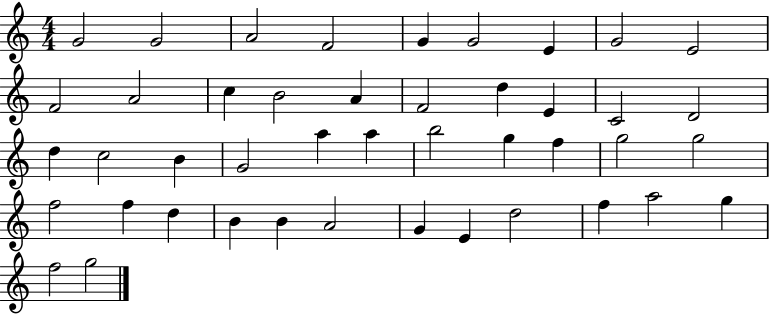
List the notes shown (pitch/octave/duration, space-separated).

G4/h G4/h A4/h F4/h G4/q G4/h E4/q G4/h E4/h F4/h A4/h C5/q B4/h A4/q F4/h D5/q E4/q C4/h D4/h D5/q C5/h B4/q G4/h A5/q A5/q B5/h G5/q F5/q G5/h G5/h F5/h F5/q D5/q B4/q B4/q A4/h G4/q E4/q D5/h F5/q A5/h G5/q F5/h G5/h